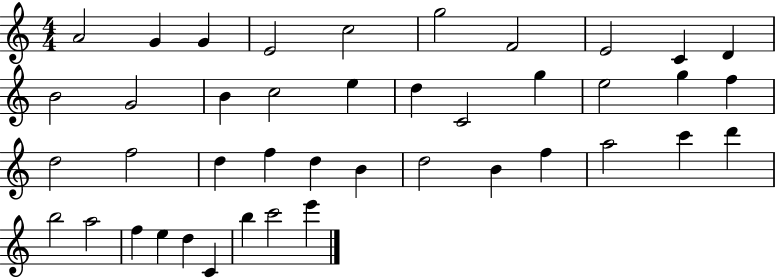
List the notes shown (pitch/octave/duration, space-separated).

A4/h G4/q G4/q E4/h C5/h G5/h F4/h E4/h C4/q D4/q B4/h G4/h B4/q C5/h E5/q D5/q C4/h G5/q E5/h G5/q F5/q D5/h F5/h D5/q F5/q D5/q B4/q D5/h B4/q F5/q A5/h C6/q D6/q B5/h A5/h F5/q E5/q D5/q C4/q B5/q C6/h E6/q